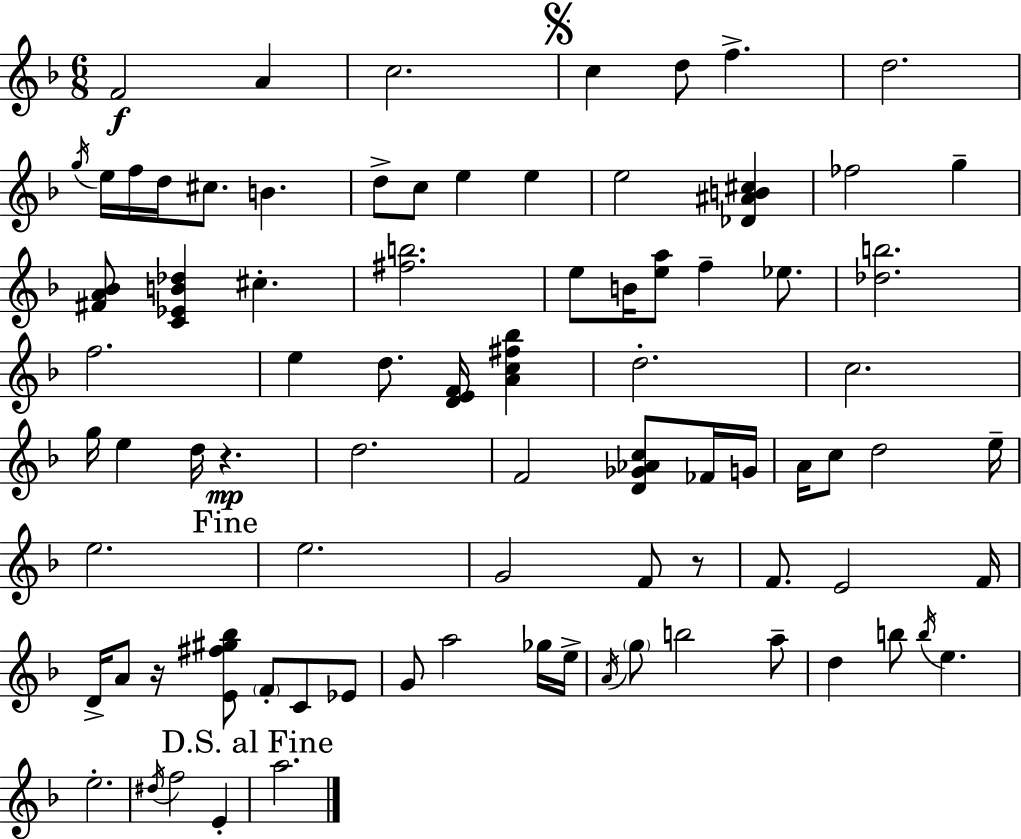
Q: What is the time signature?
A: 6/8